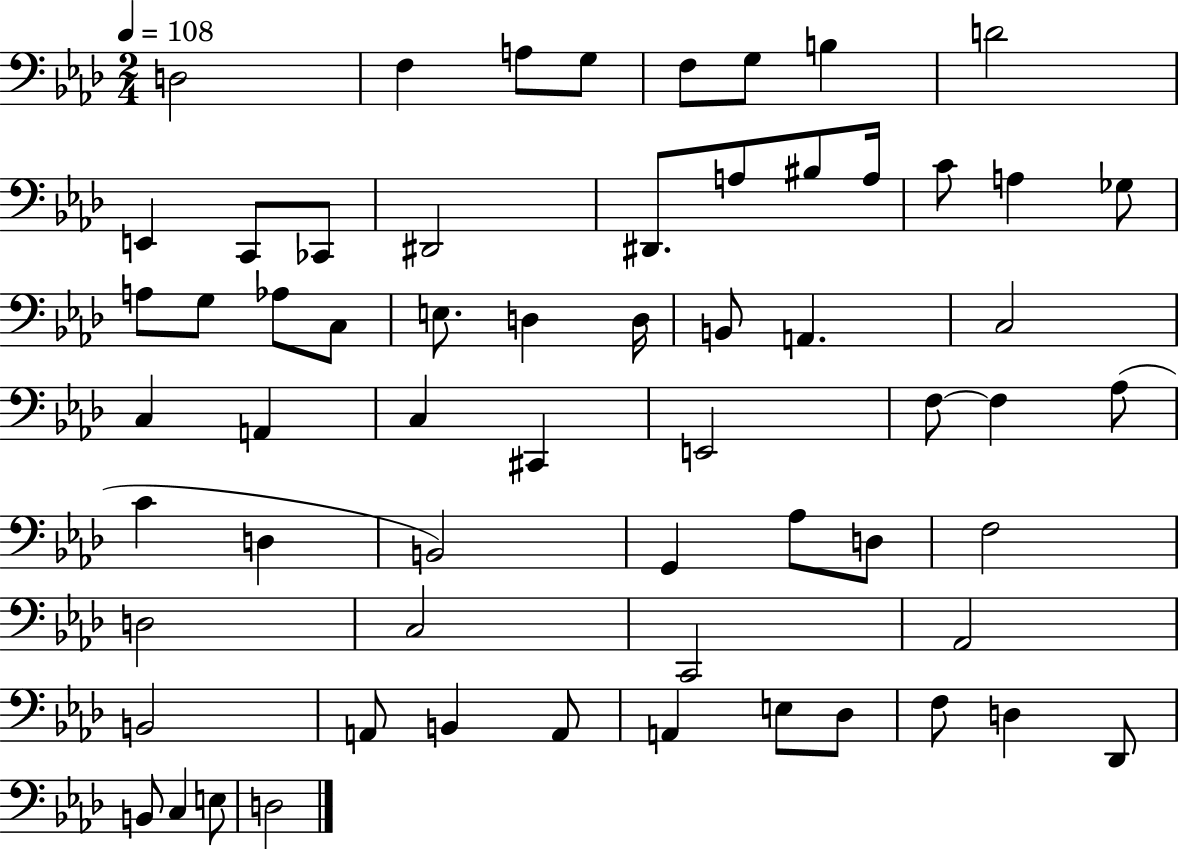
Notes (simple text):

D3/h F3/q A3/e G3/e F3/e G3/e B3/q D4/h E2/q C2/e Cb2/e D#2/h D#2/e. A3/e B#3/e A3/s C4/e A3/q Gb3/e A3/e G3/e Ab3/e C3/e E3/e. D3/q D3/s B2/e A2/q. C3/h C3/q A2/q C3/q C#2/q E2/h F3/e F3/q Ab3/e C4/q D3/q B2/h G2/q Ab3/e D3/e F3/h D3/h C3/h C2/h Ab2/h B2/h A2/e B2/q A2/e A2/q E3/e Db3/e F3/e D3/q Db2/e B2/e C3/q E3/e D3/h